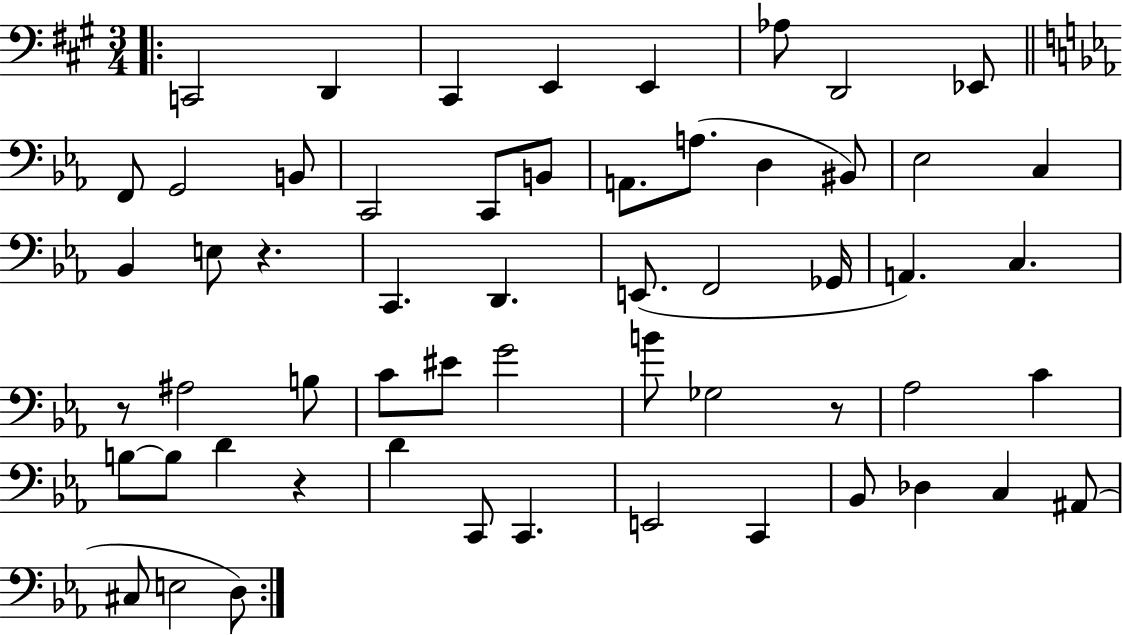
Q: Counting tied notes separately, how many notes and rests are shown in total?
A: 57